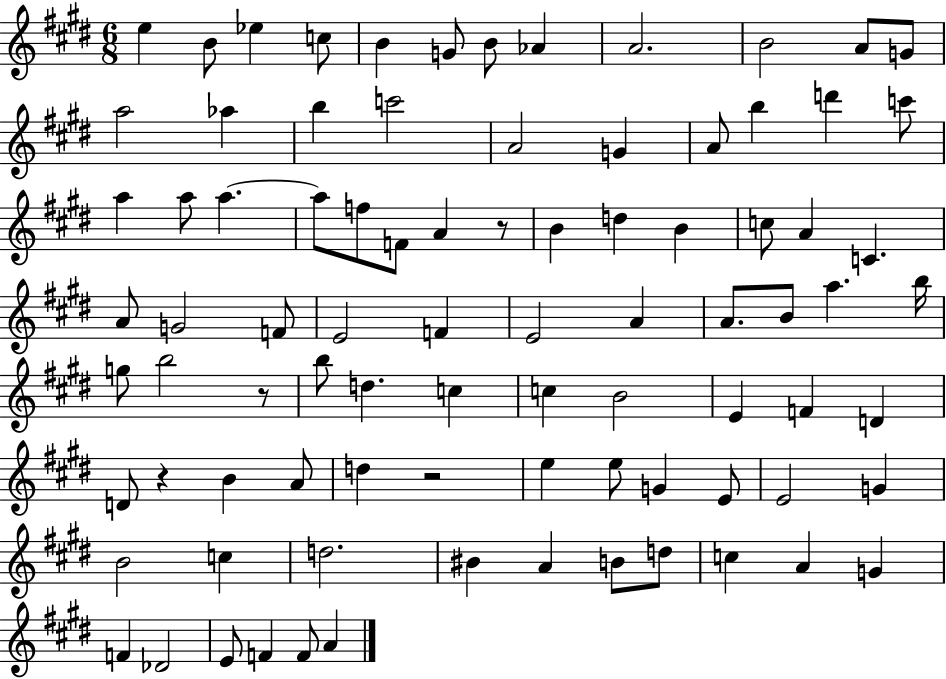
X:1
T:
M:6/8
L:1/8
K:E
e2 B _e2 =c | B2 =G B _A2 | A6 | B4 A =G |
a4 _a2 | b2 =c'4 | A4 =G2 | A b2 =d'2 =c' |
a2 a a3- | a =f =F A2 z | B2 =d2 B2 | =c A2 =C3 |
A =G4 =F | E4 =F2 | E4 A2 | A3/2 B a3 b/2 |
=g b4 z | b =d3 =c2 | =c2 B4 | E2 =F2 =D2 |
=D z2 B2 A | =d2 z4 | e2 e =G2 E | E4 =G2 |
B4 =c2 | =d6 | ^B2 A2 =B =d | =c2 A2 =G2 |
=F2 _D4 | E =F2 =F A2 |]